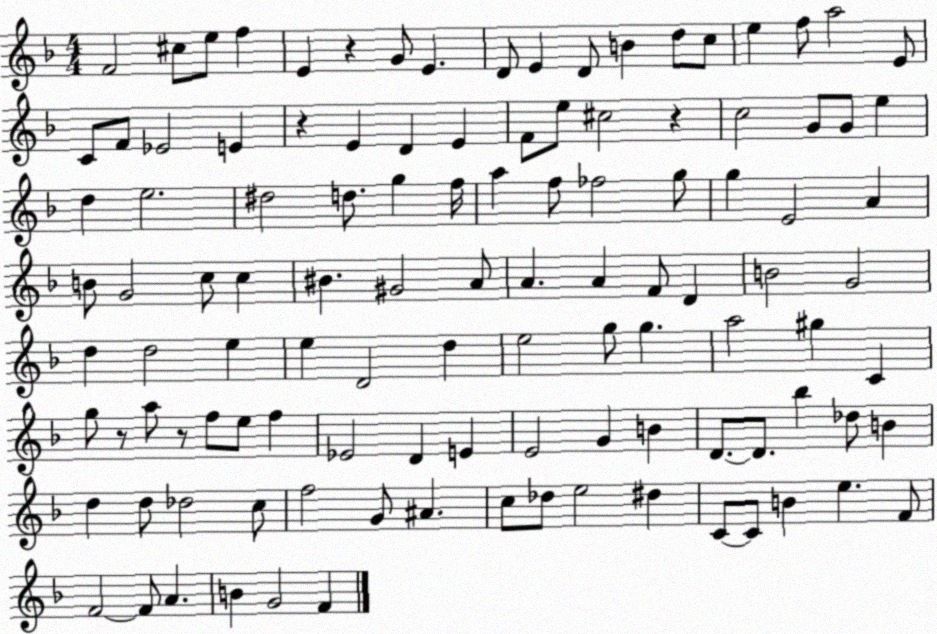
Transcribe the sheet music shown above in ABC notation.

X:1
T:
M:4/4
L:1/8
K:F
F4 ^c e f2 | E2 z2 G E3 | D E2 D =B2 d c | e2 f a4 E |
C F _E4 =E2 | z2 E2 D2 E2 | F e ^c4 z2 | c4 G G e2 |
d2 e6 | ^d4 =d3/2 g2 f/2 | a2 f _f4 g | g2 E4 A2 |
=B G4 c c2 | ^B3 ^G4 A | A3 A2 F D2 | =B4 G4 |
d2 d4 e2 | e2 D4 d2 | e4 g g3 | a4 ^g2 C2 |
g z a z f e f2 | _E4 D2 =E2 | E4 G2 =B2 | D3/2- D3/2 b2 _d =B2 |
d2 d _d4 c | f4 G ^A3 | c _d e4 ^d2 | C- C =B2 e3 F |
F4- F A3 | =B2 G4 F2 |]